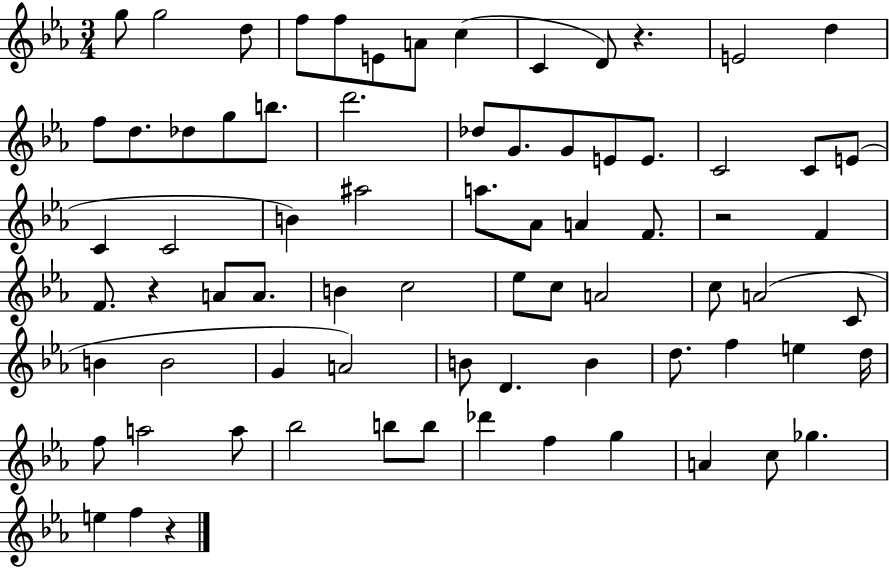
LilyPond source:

{
  \clef treble
  \numericTimeSignature
  \time 3/4
  \key ees \major
  g''8 g''2 d''8 | f''8 f''8 e'8 a'8 c''4( | c'4 d'8) r4. | e'2 d''4 | \break f''8 d''8. des''8 g''8 b''8. | d'''2. | des''8 g'8. g'8 e'8 e'8. | c'2 c'8 e'8( | \break c'4 c'2 | b'4) ais''2 | a''8. aes'8 a'4 f'8. | r2 f'4 | \break f'8. r4 a'8 a'8. | b'4 c''2 | ees''8 c''8 a'2 | c''8 a'2( c'8 | \break b'4 b'2 | g'4 a'2) | b'8 d'4. b'4 | d''8. f''4 e''4 d''16 | \break f''8 a''2 a''8 | bes''2 b''8 b''8 | des'''4 f''4 g''4 | a'4 c''8 ges''4. | \break e''4 f''4 r4 | \bar "|."
}